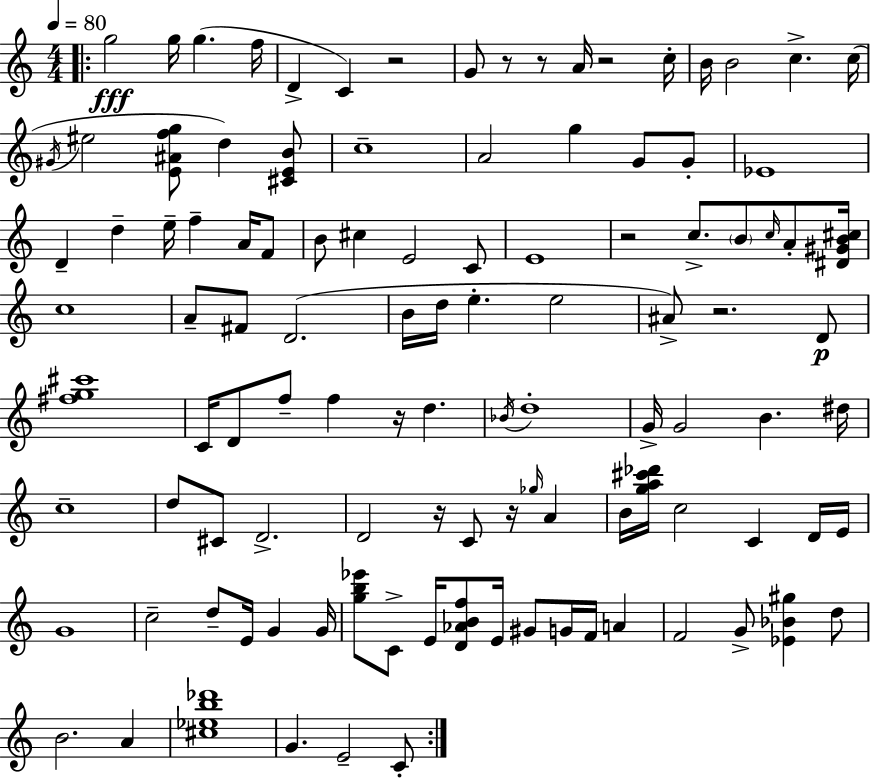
X:1
T:
M:4/4
L:1/8
Q:1/4=80
K:C
|: !fff!g4 g/2 (g3 f/2 | !accent!D2 C2) z4 | G z z A/2 z4 .c/2 | B/2 B4 !accent!c3 (c/2 |
{/^G/2} ^e4 [=E^Af=g] d2) [^C=EB] | !tenuto!c8 | A4 g2 G .G | _E8 |
!tenuto!D2 !tenuto!d2 !tenuto!e/2 !tenuto!f2 A/2 F | B ^c2 E4 =C | E8 | z4 !accent!c3/2 B {c/2} .A [^D^GB^c]/2 |
c8 | !tenuto!A ^F (D6 | B/2 d/2 .e3 e4 | !accent!^A) z6 !p!D |
[^fg^c']8 | C/2 D !tenuto!f f2 z/2 d3 | {/_B/2} .d8 | !accent!G/2 G4 B3 ^d/2 |
!tenuto!c8 | d ^C !accent!D6 | D4 z/2 C z/2 {_g/2} A2 | B/2 [ga^c'_d']/2 =c4 =C2 =D/2 E/2 |
G8 | !tenuto!c4 !tenuto!d E/2 G2 G/2 | [gb_e'] !accent!C =E/2 [D_ABf] =E/2 ^G =G/2 F/2 =A2 | F4 !accent!G [_E_B^g]2 d |
B6 A2 | [^c_eb_d']8 | G3 !tenuto!E4 .C :|